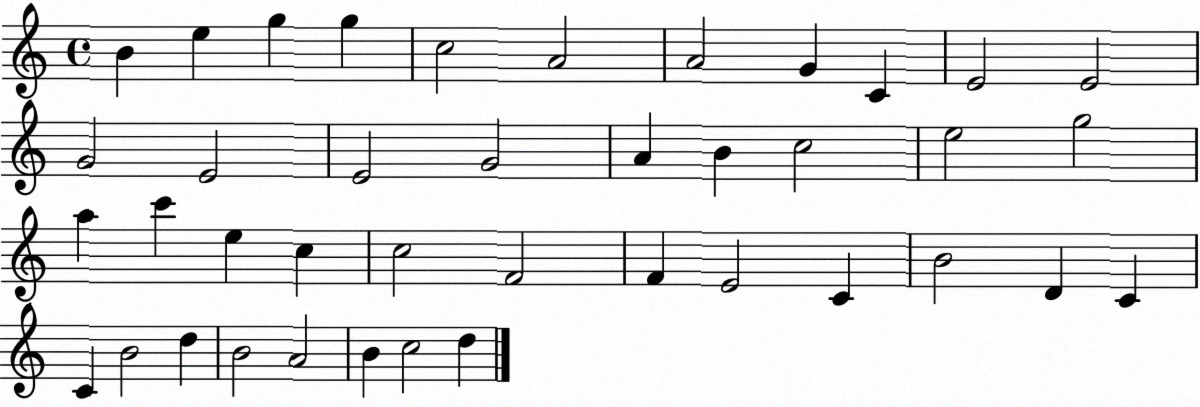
X:1
T:
M:C
L:1/8
K:C
B2 e2 g2 g2 | c4 A4 | A4 G2 C2 | E4 E4 |
G4 E4 | E4 G4 | A2 B2 c4 | e4 g4 |
a2 c'2 e2 c2 | c4 F4 | F2 E4 C2 | B4 D2 C2 |
C2 B4 d2 | B4 A4 | B2 c4 d2 |]